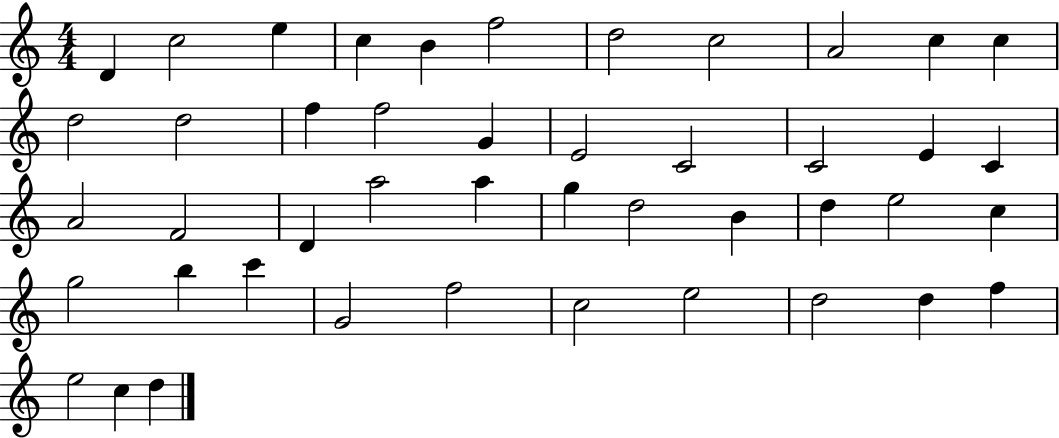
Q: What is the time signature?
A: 4/4